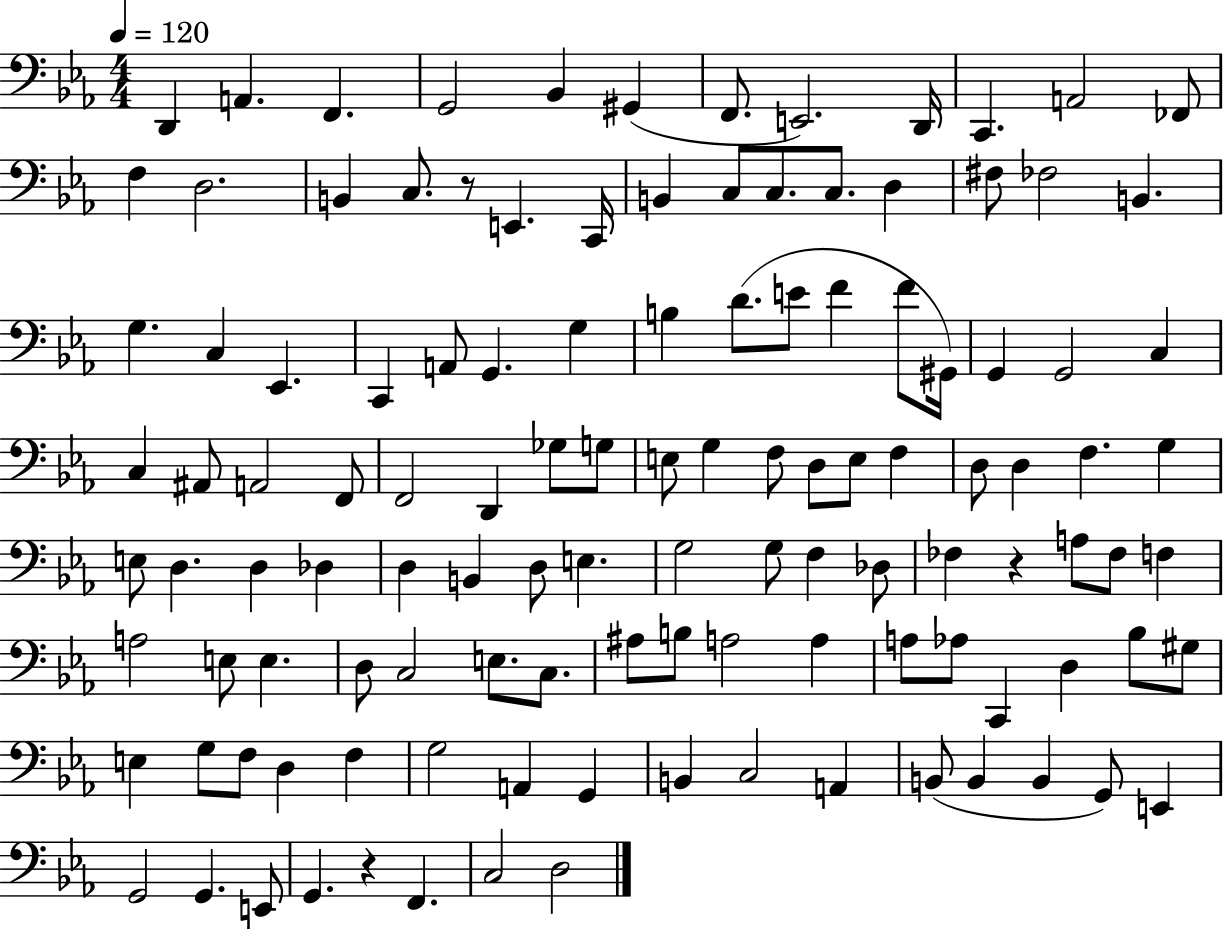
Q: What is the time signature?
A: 4/4